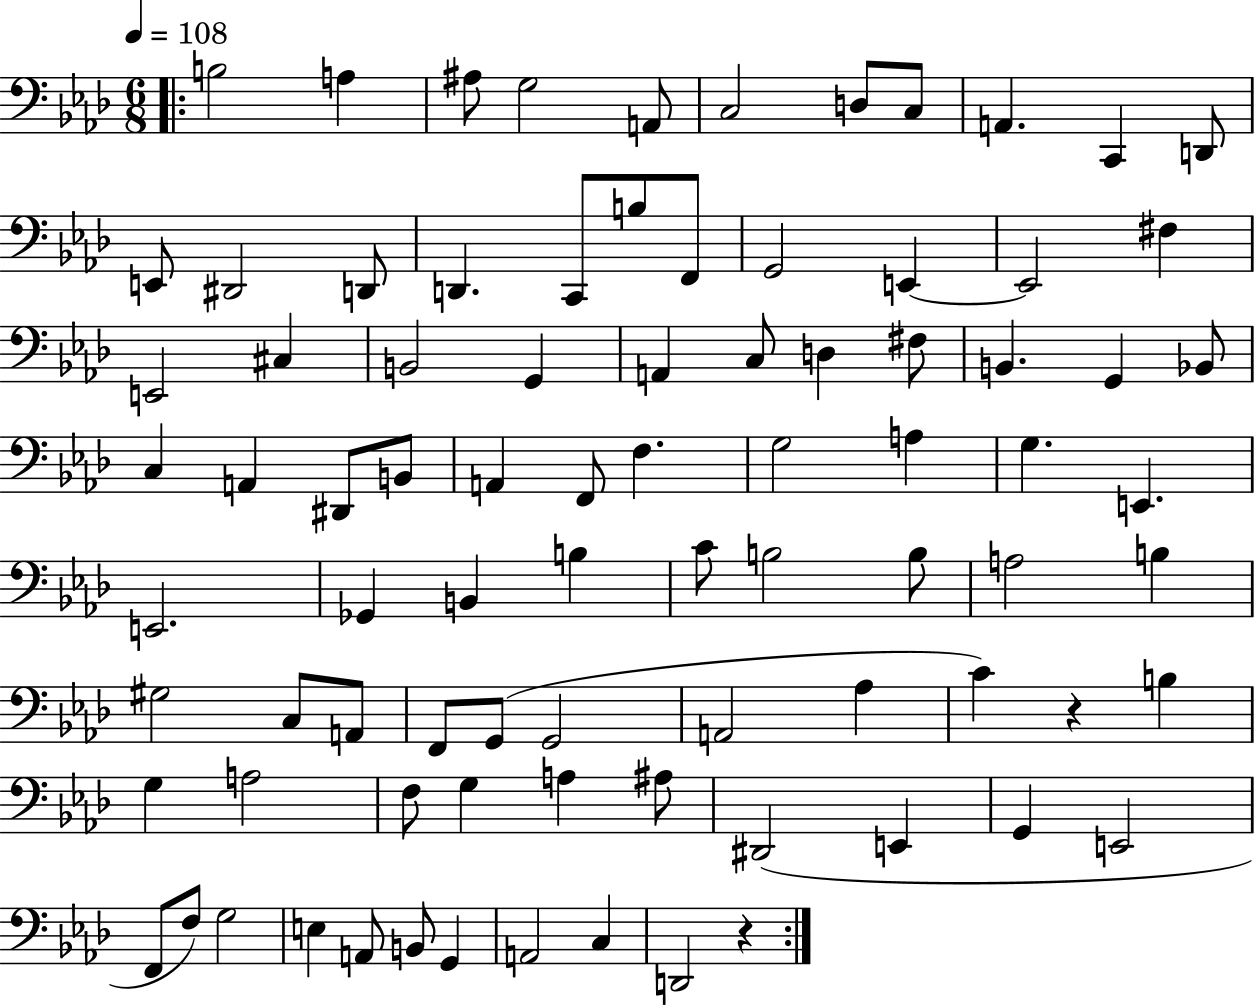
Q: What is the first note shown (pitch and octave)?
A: B3